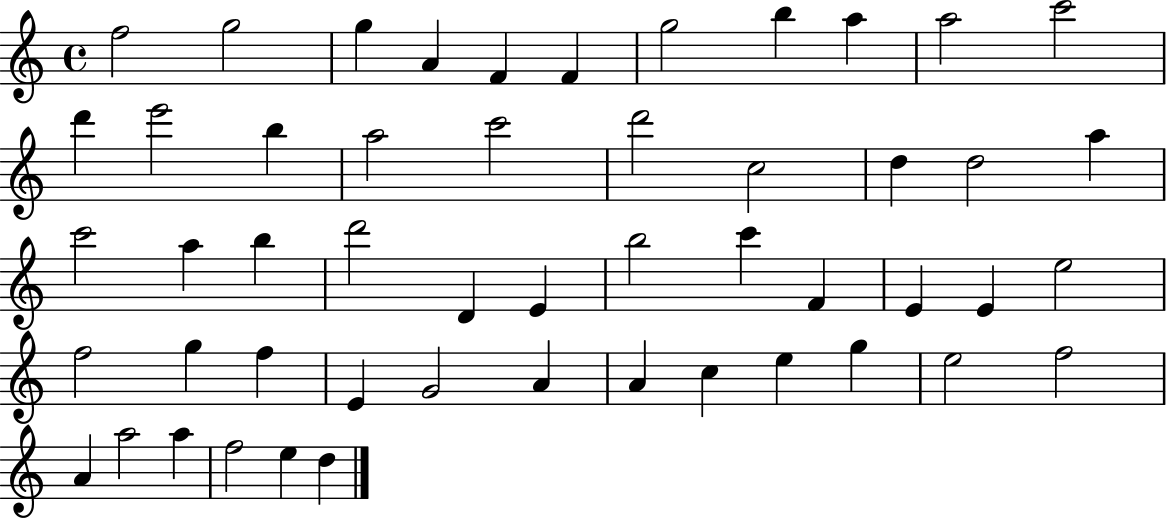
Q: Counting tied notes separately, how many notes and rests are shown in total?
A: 51